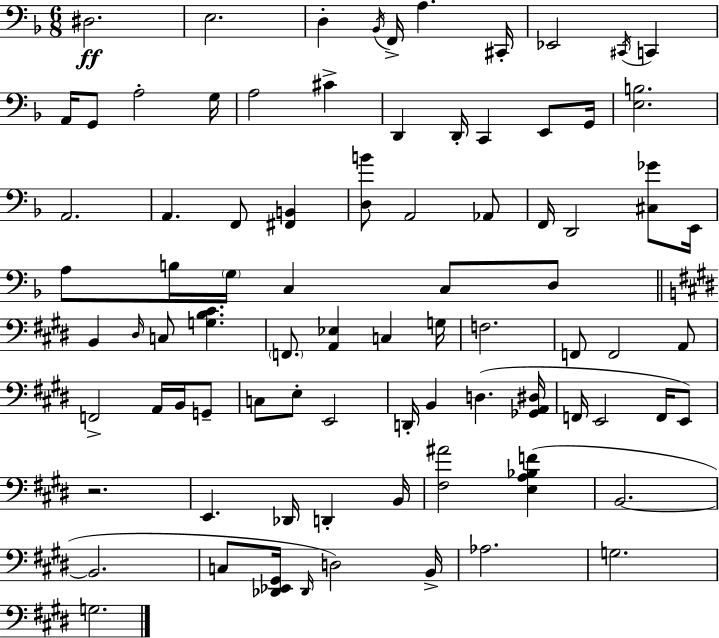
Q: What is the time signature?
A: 6/8